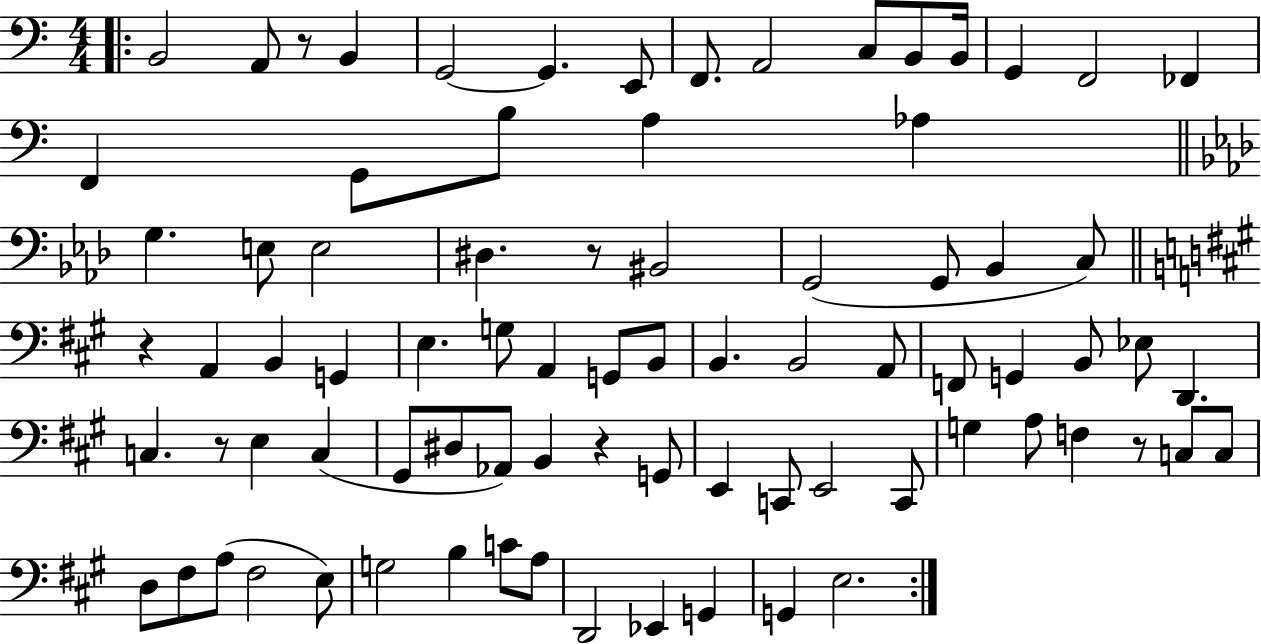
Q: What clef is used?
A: bass